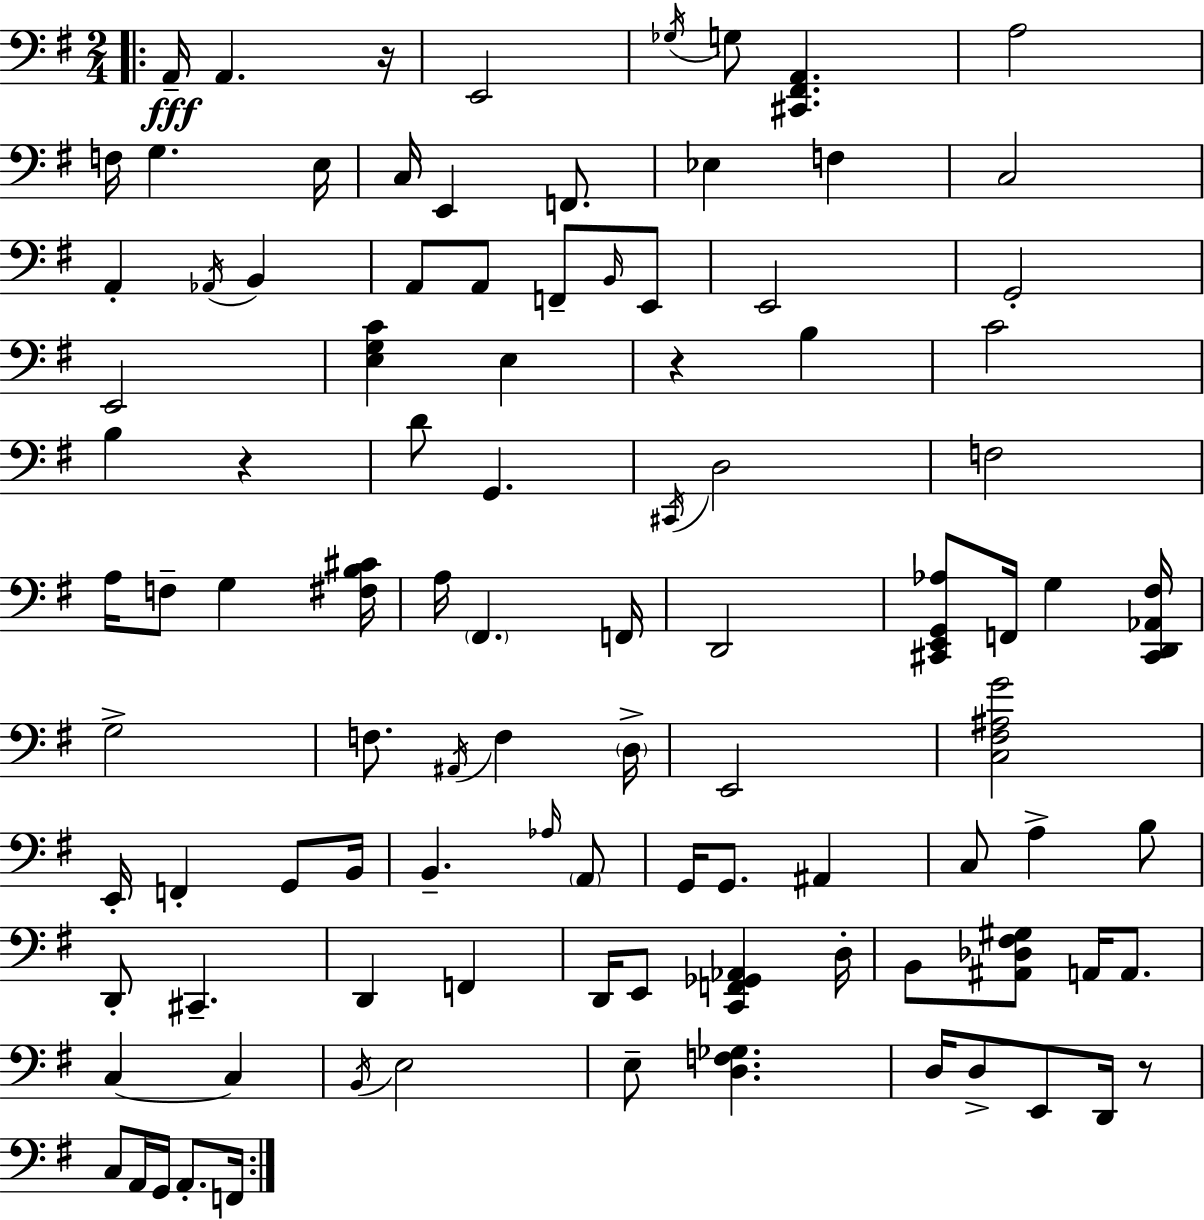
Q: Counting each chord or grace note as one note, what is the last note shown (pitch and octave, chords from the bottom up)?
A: F2